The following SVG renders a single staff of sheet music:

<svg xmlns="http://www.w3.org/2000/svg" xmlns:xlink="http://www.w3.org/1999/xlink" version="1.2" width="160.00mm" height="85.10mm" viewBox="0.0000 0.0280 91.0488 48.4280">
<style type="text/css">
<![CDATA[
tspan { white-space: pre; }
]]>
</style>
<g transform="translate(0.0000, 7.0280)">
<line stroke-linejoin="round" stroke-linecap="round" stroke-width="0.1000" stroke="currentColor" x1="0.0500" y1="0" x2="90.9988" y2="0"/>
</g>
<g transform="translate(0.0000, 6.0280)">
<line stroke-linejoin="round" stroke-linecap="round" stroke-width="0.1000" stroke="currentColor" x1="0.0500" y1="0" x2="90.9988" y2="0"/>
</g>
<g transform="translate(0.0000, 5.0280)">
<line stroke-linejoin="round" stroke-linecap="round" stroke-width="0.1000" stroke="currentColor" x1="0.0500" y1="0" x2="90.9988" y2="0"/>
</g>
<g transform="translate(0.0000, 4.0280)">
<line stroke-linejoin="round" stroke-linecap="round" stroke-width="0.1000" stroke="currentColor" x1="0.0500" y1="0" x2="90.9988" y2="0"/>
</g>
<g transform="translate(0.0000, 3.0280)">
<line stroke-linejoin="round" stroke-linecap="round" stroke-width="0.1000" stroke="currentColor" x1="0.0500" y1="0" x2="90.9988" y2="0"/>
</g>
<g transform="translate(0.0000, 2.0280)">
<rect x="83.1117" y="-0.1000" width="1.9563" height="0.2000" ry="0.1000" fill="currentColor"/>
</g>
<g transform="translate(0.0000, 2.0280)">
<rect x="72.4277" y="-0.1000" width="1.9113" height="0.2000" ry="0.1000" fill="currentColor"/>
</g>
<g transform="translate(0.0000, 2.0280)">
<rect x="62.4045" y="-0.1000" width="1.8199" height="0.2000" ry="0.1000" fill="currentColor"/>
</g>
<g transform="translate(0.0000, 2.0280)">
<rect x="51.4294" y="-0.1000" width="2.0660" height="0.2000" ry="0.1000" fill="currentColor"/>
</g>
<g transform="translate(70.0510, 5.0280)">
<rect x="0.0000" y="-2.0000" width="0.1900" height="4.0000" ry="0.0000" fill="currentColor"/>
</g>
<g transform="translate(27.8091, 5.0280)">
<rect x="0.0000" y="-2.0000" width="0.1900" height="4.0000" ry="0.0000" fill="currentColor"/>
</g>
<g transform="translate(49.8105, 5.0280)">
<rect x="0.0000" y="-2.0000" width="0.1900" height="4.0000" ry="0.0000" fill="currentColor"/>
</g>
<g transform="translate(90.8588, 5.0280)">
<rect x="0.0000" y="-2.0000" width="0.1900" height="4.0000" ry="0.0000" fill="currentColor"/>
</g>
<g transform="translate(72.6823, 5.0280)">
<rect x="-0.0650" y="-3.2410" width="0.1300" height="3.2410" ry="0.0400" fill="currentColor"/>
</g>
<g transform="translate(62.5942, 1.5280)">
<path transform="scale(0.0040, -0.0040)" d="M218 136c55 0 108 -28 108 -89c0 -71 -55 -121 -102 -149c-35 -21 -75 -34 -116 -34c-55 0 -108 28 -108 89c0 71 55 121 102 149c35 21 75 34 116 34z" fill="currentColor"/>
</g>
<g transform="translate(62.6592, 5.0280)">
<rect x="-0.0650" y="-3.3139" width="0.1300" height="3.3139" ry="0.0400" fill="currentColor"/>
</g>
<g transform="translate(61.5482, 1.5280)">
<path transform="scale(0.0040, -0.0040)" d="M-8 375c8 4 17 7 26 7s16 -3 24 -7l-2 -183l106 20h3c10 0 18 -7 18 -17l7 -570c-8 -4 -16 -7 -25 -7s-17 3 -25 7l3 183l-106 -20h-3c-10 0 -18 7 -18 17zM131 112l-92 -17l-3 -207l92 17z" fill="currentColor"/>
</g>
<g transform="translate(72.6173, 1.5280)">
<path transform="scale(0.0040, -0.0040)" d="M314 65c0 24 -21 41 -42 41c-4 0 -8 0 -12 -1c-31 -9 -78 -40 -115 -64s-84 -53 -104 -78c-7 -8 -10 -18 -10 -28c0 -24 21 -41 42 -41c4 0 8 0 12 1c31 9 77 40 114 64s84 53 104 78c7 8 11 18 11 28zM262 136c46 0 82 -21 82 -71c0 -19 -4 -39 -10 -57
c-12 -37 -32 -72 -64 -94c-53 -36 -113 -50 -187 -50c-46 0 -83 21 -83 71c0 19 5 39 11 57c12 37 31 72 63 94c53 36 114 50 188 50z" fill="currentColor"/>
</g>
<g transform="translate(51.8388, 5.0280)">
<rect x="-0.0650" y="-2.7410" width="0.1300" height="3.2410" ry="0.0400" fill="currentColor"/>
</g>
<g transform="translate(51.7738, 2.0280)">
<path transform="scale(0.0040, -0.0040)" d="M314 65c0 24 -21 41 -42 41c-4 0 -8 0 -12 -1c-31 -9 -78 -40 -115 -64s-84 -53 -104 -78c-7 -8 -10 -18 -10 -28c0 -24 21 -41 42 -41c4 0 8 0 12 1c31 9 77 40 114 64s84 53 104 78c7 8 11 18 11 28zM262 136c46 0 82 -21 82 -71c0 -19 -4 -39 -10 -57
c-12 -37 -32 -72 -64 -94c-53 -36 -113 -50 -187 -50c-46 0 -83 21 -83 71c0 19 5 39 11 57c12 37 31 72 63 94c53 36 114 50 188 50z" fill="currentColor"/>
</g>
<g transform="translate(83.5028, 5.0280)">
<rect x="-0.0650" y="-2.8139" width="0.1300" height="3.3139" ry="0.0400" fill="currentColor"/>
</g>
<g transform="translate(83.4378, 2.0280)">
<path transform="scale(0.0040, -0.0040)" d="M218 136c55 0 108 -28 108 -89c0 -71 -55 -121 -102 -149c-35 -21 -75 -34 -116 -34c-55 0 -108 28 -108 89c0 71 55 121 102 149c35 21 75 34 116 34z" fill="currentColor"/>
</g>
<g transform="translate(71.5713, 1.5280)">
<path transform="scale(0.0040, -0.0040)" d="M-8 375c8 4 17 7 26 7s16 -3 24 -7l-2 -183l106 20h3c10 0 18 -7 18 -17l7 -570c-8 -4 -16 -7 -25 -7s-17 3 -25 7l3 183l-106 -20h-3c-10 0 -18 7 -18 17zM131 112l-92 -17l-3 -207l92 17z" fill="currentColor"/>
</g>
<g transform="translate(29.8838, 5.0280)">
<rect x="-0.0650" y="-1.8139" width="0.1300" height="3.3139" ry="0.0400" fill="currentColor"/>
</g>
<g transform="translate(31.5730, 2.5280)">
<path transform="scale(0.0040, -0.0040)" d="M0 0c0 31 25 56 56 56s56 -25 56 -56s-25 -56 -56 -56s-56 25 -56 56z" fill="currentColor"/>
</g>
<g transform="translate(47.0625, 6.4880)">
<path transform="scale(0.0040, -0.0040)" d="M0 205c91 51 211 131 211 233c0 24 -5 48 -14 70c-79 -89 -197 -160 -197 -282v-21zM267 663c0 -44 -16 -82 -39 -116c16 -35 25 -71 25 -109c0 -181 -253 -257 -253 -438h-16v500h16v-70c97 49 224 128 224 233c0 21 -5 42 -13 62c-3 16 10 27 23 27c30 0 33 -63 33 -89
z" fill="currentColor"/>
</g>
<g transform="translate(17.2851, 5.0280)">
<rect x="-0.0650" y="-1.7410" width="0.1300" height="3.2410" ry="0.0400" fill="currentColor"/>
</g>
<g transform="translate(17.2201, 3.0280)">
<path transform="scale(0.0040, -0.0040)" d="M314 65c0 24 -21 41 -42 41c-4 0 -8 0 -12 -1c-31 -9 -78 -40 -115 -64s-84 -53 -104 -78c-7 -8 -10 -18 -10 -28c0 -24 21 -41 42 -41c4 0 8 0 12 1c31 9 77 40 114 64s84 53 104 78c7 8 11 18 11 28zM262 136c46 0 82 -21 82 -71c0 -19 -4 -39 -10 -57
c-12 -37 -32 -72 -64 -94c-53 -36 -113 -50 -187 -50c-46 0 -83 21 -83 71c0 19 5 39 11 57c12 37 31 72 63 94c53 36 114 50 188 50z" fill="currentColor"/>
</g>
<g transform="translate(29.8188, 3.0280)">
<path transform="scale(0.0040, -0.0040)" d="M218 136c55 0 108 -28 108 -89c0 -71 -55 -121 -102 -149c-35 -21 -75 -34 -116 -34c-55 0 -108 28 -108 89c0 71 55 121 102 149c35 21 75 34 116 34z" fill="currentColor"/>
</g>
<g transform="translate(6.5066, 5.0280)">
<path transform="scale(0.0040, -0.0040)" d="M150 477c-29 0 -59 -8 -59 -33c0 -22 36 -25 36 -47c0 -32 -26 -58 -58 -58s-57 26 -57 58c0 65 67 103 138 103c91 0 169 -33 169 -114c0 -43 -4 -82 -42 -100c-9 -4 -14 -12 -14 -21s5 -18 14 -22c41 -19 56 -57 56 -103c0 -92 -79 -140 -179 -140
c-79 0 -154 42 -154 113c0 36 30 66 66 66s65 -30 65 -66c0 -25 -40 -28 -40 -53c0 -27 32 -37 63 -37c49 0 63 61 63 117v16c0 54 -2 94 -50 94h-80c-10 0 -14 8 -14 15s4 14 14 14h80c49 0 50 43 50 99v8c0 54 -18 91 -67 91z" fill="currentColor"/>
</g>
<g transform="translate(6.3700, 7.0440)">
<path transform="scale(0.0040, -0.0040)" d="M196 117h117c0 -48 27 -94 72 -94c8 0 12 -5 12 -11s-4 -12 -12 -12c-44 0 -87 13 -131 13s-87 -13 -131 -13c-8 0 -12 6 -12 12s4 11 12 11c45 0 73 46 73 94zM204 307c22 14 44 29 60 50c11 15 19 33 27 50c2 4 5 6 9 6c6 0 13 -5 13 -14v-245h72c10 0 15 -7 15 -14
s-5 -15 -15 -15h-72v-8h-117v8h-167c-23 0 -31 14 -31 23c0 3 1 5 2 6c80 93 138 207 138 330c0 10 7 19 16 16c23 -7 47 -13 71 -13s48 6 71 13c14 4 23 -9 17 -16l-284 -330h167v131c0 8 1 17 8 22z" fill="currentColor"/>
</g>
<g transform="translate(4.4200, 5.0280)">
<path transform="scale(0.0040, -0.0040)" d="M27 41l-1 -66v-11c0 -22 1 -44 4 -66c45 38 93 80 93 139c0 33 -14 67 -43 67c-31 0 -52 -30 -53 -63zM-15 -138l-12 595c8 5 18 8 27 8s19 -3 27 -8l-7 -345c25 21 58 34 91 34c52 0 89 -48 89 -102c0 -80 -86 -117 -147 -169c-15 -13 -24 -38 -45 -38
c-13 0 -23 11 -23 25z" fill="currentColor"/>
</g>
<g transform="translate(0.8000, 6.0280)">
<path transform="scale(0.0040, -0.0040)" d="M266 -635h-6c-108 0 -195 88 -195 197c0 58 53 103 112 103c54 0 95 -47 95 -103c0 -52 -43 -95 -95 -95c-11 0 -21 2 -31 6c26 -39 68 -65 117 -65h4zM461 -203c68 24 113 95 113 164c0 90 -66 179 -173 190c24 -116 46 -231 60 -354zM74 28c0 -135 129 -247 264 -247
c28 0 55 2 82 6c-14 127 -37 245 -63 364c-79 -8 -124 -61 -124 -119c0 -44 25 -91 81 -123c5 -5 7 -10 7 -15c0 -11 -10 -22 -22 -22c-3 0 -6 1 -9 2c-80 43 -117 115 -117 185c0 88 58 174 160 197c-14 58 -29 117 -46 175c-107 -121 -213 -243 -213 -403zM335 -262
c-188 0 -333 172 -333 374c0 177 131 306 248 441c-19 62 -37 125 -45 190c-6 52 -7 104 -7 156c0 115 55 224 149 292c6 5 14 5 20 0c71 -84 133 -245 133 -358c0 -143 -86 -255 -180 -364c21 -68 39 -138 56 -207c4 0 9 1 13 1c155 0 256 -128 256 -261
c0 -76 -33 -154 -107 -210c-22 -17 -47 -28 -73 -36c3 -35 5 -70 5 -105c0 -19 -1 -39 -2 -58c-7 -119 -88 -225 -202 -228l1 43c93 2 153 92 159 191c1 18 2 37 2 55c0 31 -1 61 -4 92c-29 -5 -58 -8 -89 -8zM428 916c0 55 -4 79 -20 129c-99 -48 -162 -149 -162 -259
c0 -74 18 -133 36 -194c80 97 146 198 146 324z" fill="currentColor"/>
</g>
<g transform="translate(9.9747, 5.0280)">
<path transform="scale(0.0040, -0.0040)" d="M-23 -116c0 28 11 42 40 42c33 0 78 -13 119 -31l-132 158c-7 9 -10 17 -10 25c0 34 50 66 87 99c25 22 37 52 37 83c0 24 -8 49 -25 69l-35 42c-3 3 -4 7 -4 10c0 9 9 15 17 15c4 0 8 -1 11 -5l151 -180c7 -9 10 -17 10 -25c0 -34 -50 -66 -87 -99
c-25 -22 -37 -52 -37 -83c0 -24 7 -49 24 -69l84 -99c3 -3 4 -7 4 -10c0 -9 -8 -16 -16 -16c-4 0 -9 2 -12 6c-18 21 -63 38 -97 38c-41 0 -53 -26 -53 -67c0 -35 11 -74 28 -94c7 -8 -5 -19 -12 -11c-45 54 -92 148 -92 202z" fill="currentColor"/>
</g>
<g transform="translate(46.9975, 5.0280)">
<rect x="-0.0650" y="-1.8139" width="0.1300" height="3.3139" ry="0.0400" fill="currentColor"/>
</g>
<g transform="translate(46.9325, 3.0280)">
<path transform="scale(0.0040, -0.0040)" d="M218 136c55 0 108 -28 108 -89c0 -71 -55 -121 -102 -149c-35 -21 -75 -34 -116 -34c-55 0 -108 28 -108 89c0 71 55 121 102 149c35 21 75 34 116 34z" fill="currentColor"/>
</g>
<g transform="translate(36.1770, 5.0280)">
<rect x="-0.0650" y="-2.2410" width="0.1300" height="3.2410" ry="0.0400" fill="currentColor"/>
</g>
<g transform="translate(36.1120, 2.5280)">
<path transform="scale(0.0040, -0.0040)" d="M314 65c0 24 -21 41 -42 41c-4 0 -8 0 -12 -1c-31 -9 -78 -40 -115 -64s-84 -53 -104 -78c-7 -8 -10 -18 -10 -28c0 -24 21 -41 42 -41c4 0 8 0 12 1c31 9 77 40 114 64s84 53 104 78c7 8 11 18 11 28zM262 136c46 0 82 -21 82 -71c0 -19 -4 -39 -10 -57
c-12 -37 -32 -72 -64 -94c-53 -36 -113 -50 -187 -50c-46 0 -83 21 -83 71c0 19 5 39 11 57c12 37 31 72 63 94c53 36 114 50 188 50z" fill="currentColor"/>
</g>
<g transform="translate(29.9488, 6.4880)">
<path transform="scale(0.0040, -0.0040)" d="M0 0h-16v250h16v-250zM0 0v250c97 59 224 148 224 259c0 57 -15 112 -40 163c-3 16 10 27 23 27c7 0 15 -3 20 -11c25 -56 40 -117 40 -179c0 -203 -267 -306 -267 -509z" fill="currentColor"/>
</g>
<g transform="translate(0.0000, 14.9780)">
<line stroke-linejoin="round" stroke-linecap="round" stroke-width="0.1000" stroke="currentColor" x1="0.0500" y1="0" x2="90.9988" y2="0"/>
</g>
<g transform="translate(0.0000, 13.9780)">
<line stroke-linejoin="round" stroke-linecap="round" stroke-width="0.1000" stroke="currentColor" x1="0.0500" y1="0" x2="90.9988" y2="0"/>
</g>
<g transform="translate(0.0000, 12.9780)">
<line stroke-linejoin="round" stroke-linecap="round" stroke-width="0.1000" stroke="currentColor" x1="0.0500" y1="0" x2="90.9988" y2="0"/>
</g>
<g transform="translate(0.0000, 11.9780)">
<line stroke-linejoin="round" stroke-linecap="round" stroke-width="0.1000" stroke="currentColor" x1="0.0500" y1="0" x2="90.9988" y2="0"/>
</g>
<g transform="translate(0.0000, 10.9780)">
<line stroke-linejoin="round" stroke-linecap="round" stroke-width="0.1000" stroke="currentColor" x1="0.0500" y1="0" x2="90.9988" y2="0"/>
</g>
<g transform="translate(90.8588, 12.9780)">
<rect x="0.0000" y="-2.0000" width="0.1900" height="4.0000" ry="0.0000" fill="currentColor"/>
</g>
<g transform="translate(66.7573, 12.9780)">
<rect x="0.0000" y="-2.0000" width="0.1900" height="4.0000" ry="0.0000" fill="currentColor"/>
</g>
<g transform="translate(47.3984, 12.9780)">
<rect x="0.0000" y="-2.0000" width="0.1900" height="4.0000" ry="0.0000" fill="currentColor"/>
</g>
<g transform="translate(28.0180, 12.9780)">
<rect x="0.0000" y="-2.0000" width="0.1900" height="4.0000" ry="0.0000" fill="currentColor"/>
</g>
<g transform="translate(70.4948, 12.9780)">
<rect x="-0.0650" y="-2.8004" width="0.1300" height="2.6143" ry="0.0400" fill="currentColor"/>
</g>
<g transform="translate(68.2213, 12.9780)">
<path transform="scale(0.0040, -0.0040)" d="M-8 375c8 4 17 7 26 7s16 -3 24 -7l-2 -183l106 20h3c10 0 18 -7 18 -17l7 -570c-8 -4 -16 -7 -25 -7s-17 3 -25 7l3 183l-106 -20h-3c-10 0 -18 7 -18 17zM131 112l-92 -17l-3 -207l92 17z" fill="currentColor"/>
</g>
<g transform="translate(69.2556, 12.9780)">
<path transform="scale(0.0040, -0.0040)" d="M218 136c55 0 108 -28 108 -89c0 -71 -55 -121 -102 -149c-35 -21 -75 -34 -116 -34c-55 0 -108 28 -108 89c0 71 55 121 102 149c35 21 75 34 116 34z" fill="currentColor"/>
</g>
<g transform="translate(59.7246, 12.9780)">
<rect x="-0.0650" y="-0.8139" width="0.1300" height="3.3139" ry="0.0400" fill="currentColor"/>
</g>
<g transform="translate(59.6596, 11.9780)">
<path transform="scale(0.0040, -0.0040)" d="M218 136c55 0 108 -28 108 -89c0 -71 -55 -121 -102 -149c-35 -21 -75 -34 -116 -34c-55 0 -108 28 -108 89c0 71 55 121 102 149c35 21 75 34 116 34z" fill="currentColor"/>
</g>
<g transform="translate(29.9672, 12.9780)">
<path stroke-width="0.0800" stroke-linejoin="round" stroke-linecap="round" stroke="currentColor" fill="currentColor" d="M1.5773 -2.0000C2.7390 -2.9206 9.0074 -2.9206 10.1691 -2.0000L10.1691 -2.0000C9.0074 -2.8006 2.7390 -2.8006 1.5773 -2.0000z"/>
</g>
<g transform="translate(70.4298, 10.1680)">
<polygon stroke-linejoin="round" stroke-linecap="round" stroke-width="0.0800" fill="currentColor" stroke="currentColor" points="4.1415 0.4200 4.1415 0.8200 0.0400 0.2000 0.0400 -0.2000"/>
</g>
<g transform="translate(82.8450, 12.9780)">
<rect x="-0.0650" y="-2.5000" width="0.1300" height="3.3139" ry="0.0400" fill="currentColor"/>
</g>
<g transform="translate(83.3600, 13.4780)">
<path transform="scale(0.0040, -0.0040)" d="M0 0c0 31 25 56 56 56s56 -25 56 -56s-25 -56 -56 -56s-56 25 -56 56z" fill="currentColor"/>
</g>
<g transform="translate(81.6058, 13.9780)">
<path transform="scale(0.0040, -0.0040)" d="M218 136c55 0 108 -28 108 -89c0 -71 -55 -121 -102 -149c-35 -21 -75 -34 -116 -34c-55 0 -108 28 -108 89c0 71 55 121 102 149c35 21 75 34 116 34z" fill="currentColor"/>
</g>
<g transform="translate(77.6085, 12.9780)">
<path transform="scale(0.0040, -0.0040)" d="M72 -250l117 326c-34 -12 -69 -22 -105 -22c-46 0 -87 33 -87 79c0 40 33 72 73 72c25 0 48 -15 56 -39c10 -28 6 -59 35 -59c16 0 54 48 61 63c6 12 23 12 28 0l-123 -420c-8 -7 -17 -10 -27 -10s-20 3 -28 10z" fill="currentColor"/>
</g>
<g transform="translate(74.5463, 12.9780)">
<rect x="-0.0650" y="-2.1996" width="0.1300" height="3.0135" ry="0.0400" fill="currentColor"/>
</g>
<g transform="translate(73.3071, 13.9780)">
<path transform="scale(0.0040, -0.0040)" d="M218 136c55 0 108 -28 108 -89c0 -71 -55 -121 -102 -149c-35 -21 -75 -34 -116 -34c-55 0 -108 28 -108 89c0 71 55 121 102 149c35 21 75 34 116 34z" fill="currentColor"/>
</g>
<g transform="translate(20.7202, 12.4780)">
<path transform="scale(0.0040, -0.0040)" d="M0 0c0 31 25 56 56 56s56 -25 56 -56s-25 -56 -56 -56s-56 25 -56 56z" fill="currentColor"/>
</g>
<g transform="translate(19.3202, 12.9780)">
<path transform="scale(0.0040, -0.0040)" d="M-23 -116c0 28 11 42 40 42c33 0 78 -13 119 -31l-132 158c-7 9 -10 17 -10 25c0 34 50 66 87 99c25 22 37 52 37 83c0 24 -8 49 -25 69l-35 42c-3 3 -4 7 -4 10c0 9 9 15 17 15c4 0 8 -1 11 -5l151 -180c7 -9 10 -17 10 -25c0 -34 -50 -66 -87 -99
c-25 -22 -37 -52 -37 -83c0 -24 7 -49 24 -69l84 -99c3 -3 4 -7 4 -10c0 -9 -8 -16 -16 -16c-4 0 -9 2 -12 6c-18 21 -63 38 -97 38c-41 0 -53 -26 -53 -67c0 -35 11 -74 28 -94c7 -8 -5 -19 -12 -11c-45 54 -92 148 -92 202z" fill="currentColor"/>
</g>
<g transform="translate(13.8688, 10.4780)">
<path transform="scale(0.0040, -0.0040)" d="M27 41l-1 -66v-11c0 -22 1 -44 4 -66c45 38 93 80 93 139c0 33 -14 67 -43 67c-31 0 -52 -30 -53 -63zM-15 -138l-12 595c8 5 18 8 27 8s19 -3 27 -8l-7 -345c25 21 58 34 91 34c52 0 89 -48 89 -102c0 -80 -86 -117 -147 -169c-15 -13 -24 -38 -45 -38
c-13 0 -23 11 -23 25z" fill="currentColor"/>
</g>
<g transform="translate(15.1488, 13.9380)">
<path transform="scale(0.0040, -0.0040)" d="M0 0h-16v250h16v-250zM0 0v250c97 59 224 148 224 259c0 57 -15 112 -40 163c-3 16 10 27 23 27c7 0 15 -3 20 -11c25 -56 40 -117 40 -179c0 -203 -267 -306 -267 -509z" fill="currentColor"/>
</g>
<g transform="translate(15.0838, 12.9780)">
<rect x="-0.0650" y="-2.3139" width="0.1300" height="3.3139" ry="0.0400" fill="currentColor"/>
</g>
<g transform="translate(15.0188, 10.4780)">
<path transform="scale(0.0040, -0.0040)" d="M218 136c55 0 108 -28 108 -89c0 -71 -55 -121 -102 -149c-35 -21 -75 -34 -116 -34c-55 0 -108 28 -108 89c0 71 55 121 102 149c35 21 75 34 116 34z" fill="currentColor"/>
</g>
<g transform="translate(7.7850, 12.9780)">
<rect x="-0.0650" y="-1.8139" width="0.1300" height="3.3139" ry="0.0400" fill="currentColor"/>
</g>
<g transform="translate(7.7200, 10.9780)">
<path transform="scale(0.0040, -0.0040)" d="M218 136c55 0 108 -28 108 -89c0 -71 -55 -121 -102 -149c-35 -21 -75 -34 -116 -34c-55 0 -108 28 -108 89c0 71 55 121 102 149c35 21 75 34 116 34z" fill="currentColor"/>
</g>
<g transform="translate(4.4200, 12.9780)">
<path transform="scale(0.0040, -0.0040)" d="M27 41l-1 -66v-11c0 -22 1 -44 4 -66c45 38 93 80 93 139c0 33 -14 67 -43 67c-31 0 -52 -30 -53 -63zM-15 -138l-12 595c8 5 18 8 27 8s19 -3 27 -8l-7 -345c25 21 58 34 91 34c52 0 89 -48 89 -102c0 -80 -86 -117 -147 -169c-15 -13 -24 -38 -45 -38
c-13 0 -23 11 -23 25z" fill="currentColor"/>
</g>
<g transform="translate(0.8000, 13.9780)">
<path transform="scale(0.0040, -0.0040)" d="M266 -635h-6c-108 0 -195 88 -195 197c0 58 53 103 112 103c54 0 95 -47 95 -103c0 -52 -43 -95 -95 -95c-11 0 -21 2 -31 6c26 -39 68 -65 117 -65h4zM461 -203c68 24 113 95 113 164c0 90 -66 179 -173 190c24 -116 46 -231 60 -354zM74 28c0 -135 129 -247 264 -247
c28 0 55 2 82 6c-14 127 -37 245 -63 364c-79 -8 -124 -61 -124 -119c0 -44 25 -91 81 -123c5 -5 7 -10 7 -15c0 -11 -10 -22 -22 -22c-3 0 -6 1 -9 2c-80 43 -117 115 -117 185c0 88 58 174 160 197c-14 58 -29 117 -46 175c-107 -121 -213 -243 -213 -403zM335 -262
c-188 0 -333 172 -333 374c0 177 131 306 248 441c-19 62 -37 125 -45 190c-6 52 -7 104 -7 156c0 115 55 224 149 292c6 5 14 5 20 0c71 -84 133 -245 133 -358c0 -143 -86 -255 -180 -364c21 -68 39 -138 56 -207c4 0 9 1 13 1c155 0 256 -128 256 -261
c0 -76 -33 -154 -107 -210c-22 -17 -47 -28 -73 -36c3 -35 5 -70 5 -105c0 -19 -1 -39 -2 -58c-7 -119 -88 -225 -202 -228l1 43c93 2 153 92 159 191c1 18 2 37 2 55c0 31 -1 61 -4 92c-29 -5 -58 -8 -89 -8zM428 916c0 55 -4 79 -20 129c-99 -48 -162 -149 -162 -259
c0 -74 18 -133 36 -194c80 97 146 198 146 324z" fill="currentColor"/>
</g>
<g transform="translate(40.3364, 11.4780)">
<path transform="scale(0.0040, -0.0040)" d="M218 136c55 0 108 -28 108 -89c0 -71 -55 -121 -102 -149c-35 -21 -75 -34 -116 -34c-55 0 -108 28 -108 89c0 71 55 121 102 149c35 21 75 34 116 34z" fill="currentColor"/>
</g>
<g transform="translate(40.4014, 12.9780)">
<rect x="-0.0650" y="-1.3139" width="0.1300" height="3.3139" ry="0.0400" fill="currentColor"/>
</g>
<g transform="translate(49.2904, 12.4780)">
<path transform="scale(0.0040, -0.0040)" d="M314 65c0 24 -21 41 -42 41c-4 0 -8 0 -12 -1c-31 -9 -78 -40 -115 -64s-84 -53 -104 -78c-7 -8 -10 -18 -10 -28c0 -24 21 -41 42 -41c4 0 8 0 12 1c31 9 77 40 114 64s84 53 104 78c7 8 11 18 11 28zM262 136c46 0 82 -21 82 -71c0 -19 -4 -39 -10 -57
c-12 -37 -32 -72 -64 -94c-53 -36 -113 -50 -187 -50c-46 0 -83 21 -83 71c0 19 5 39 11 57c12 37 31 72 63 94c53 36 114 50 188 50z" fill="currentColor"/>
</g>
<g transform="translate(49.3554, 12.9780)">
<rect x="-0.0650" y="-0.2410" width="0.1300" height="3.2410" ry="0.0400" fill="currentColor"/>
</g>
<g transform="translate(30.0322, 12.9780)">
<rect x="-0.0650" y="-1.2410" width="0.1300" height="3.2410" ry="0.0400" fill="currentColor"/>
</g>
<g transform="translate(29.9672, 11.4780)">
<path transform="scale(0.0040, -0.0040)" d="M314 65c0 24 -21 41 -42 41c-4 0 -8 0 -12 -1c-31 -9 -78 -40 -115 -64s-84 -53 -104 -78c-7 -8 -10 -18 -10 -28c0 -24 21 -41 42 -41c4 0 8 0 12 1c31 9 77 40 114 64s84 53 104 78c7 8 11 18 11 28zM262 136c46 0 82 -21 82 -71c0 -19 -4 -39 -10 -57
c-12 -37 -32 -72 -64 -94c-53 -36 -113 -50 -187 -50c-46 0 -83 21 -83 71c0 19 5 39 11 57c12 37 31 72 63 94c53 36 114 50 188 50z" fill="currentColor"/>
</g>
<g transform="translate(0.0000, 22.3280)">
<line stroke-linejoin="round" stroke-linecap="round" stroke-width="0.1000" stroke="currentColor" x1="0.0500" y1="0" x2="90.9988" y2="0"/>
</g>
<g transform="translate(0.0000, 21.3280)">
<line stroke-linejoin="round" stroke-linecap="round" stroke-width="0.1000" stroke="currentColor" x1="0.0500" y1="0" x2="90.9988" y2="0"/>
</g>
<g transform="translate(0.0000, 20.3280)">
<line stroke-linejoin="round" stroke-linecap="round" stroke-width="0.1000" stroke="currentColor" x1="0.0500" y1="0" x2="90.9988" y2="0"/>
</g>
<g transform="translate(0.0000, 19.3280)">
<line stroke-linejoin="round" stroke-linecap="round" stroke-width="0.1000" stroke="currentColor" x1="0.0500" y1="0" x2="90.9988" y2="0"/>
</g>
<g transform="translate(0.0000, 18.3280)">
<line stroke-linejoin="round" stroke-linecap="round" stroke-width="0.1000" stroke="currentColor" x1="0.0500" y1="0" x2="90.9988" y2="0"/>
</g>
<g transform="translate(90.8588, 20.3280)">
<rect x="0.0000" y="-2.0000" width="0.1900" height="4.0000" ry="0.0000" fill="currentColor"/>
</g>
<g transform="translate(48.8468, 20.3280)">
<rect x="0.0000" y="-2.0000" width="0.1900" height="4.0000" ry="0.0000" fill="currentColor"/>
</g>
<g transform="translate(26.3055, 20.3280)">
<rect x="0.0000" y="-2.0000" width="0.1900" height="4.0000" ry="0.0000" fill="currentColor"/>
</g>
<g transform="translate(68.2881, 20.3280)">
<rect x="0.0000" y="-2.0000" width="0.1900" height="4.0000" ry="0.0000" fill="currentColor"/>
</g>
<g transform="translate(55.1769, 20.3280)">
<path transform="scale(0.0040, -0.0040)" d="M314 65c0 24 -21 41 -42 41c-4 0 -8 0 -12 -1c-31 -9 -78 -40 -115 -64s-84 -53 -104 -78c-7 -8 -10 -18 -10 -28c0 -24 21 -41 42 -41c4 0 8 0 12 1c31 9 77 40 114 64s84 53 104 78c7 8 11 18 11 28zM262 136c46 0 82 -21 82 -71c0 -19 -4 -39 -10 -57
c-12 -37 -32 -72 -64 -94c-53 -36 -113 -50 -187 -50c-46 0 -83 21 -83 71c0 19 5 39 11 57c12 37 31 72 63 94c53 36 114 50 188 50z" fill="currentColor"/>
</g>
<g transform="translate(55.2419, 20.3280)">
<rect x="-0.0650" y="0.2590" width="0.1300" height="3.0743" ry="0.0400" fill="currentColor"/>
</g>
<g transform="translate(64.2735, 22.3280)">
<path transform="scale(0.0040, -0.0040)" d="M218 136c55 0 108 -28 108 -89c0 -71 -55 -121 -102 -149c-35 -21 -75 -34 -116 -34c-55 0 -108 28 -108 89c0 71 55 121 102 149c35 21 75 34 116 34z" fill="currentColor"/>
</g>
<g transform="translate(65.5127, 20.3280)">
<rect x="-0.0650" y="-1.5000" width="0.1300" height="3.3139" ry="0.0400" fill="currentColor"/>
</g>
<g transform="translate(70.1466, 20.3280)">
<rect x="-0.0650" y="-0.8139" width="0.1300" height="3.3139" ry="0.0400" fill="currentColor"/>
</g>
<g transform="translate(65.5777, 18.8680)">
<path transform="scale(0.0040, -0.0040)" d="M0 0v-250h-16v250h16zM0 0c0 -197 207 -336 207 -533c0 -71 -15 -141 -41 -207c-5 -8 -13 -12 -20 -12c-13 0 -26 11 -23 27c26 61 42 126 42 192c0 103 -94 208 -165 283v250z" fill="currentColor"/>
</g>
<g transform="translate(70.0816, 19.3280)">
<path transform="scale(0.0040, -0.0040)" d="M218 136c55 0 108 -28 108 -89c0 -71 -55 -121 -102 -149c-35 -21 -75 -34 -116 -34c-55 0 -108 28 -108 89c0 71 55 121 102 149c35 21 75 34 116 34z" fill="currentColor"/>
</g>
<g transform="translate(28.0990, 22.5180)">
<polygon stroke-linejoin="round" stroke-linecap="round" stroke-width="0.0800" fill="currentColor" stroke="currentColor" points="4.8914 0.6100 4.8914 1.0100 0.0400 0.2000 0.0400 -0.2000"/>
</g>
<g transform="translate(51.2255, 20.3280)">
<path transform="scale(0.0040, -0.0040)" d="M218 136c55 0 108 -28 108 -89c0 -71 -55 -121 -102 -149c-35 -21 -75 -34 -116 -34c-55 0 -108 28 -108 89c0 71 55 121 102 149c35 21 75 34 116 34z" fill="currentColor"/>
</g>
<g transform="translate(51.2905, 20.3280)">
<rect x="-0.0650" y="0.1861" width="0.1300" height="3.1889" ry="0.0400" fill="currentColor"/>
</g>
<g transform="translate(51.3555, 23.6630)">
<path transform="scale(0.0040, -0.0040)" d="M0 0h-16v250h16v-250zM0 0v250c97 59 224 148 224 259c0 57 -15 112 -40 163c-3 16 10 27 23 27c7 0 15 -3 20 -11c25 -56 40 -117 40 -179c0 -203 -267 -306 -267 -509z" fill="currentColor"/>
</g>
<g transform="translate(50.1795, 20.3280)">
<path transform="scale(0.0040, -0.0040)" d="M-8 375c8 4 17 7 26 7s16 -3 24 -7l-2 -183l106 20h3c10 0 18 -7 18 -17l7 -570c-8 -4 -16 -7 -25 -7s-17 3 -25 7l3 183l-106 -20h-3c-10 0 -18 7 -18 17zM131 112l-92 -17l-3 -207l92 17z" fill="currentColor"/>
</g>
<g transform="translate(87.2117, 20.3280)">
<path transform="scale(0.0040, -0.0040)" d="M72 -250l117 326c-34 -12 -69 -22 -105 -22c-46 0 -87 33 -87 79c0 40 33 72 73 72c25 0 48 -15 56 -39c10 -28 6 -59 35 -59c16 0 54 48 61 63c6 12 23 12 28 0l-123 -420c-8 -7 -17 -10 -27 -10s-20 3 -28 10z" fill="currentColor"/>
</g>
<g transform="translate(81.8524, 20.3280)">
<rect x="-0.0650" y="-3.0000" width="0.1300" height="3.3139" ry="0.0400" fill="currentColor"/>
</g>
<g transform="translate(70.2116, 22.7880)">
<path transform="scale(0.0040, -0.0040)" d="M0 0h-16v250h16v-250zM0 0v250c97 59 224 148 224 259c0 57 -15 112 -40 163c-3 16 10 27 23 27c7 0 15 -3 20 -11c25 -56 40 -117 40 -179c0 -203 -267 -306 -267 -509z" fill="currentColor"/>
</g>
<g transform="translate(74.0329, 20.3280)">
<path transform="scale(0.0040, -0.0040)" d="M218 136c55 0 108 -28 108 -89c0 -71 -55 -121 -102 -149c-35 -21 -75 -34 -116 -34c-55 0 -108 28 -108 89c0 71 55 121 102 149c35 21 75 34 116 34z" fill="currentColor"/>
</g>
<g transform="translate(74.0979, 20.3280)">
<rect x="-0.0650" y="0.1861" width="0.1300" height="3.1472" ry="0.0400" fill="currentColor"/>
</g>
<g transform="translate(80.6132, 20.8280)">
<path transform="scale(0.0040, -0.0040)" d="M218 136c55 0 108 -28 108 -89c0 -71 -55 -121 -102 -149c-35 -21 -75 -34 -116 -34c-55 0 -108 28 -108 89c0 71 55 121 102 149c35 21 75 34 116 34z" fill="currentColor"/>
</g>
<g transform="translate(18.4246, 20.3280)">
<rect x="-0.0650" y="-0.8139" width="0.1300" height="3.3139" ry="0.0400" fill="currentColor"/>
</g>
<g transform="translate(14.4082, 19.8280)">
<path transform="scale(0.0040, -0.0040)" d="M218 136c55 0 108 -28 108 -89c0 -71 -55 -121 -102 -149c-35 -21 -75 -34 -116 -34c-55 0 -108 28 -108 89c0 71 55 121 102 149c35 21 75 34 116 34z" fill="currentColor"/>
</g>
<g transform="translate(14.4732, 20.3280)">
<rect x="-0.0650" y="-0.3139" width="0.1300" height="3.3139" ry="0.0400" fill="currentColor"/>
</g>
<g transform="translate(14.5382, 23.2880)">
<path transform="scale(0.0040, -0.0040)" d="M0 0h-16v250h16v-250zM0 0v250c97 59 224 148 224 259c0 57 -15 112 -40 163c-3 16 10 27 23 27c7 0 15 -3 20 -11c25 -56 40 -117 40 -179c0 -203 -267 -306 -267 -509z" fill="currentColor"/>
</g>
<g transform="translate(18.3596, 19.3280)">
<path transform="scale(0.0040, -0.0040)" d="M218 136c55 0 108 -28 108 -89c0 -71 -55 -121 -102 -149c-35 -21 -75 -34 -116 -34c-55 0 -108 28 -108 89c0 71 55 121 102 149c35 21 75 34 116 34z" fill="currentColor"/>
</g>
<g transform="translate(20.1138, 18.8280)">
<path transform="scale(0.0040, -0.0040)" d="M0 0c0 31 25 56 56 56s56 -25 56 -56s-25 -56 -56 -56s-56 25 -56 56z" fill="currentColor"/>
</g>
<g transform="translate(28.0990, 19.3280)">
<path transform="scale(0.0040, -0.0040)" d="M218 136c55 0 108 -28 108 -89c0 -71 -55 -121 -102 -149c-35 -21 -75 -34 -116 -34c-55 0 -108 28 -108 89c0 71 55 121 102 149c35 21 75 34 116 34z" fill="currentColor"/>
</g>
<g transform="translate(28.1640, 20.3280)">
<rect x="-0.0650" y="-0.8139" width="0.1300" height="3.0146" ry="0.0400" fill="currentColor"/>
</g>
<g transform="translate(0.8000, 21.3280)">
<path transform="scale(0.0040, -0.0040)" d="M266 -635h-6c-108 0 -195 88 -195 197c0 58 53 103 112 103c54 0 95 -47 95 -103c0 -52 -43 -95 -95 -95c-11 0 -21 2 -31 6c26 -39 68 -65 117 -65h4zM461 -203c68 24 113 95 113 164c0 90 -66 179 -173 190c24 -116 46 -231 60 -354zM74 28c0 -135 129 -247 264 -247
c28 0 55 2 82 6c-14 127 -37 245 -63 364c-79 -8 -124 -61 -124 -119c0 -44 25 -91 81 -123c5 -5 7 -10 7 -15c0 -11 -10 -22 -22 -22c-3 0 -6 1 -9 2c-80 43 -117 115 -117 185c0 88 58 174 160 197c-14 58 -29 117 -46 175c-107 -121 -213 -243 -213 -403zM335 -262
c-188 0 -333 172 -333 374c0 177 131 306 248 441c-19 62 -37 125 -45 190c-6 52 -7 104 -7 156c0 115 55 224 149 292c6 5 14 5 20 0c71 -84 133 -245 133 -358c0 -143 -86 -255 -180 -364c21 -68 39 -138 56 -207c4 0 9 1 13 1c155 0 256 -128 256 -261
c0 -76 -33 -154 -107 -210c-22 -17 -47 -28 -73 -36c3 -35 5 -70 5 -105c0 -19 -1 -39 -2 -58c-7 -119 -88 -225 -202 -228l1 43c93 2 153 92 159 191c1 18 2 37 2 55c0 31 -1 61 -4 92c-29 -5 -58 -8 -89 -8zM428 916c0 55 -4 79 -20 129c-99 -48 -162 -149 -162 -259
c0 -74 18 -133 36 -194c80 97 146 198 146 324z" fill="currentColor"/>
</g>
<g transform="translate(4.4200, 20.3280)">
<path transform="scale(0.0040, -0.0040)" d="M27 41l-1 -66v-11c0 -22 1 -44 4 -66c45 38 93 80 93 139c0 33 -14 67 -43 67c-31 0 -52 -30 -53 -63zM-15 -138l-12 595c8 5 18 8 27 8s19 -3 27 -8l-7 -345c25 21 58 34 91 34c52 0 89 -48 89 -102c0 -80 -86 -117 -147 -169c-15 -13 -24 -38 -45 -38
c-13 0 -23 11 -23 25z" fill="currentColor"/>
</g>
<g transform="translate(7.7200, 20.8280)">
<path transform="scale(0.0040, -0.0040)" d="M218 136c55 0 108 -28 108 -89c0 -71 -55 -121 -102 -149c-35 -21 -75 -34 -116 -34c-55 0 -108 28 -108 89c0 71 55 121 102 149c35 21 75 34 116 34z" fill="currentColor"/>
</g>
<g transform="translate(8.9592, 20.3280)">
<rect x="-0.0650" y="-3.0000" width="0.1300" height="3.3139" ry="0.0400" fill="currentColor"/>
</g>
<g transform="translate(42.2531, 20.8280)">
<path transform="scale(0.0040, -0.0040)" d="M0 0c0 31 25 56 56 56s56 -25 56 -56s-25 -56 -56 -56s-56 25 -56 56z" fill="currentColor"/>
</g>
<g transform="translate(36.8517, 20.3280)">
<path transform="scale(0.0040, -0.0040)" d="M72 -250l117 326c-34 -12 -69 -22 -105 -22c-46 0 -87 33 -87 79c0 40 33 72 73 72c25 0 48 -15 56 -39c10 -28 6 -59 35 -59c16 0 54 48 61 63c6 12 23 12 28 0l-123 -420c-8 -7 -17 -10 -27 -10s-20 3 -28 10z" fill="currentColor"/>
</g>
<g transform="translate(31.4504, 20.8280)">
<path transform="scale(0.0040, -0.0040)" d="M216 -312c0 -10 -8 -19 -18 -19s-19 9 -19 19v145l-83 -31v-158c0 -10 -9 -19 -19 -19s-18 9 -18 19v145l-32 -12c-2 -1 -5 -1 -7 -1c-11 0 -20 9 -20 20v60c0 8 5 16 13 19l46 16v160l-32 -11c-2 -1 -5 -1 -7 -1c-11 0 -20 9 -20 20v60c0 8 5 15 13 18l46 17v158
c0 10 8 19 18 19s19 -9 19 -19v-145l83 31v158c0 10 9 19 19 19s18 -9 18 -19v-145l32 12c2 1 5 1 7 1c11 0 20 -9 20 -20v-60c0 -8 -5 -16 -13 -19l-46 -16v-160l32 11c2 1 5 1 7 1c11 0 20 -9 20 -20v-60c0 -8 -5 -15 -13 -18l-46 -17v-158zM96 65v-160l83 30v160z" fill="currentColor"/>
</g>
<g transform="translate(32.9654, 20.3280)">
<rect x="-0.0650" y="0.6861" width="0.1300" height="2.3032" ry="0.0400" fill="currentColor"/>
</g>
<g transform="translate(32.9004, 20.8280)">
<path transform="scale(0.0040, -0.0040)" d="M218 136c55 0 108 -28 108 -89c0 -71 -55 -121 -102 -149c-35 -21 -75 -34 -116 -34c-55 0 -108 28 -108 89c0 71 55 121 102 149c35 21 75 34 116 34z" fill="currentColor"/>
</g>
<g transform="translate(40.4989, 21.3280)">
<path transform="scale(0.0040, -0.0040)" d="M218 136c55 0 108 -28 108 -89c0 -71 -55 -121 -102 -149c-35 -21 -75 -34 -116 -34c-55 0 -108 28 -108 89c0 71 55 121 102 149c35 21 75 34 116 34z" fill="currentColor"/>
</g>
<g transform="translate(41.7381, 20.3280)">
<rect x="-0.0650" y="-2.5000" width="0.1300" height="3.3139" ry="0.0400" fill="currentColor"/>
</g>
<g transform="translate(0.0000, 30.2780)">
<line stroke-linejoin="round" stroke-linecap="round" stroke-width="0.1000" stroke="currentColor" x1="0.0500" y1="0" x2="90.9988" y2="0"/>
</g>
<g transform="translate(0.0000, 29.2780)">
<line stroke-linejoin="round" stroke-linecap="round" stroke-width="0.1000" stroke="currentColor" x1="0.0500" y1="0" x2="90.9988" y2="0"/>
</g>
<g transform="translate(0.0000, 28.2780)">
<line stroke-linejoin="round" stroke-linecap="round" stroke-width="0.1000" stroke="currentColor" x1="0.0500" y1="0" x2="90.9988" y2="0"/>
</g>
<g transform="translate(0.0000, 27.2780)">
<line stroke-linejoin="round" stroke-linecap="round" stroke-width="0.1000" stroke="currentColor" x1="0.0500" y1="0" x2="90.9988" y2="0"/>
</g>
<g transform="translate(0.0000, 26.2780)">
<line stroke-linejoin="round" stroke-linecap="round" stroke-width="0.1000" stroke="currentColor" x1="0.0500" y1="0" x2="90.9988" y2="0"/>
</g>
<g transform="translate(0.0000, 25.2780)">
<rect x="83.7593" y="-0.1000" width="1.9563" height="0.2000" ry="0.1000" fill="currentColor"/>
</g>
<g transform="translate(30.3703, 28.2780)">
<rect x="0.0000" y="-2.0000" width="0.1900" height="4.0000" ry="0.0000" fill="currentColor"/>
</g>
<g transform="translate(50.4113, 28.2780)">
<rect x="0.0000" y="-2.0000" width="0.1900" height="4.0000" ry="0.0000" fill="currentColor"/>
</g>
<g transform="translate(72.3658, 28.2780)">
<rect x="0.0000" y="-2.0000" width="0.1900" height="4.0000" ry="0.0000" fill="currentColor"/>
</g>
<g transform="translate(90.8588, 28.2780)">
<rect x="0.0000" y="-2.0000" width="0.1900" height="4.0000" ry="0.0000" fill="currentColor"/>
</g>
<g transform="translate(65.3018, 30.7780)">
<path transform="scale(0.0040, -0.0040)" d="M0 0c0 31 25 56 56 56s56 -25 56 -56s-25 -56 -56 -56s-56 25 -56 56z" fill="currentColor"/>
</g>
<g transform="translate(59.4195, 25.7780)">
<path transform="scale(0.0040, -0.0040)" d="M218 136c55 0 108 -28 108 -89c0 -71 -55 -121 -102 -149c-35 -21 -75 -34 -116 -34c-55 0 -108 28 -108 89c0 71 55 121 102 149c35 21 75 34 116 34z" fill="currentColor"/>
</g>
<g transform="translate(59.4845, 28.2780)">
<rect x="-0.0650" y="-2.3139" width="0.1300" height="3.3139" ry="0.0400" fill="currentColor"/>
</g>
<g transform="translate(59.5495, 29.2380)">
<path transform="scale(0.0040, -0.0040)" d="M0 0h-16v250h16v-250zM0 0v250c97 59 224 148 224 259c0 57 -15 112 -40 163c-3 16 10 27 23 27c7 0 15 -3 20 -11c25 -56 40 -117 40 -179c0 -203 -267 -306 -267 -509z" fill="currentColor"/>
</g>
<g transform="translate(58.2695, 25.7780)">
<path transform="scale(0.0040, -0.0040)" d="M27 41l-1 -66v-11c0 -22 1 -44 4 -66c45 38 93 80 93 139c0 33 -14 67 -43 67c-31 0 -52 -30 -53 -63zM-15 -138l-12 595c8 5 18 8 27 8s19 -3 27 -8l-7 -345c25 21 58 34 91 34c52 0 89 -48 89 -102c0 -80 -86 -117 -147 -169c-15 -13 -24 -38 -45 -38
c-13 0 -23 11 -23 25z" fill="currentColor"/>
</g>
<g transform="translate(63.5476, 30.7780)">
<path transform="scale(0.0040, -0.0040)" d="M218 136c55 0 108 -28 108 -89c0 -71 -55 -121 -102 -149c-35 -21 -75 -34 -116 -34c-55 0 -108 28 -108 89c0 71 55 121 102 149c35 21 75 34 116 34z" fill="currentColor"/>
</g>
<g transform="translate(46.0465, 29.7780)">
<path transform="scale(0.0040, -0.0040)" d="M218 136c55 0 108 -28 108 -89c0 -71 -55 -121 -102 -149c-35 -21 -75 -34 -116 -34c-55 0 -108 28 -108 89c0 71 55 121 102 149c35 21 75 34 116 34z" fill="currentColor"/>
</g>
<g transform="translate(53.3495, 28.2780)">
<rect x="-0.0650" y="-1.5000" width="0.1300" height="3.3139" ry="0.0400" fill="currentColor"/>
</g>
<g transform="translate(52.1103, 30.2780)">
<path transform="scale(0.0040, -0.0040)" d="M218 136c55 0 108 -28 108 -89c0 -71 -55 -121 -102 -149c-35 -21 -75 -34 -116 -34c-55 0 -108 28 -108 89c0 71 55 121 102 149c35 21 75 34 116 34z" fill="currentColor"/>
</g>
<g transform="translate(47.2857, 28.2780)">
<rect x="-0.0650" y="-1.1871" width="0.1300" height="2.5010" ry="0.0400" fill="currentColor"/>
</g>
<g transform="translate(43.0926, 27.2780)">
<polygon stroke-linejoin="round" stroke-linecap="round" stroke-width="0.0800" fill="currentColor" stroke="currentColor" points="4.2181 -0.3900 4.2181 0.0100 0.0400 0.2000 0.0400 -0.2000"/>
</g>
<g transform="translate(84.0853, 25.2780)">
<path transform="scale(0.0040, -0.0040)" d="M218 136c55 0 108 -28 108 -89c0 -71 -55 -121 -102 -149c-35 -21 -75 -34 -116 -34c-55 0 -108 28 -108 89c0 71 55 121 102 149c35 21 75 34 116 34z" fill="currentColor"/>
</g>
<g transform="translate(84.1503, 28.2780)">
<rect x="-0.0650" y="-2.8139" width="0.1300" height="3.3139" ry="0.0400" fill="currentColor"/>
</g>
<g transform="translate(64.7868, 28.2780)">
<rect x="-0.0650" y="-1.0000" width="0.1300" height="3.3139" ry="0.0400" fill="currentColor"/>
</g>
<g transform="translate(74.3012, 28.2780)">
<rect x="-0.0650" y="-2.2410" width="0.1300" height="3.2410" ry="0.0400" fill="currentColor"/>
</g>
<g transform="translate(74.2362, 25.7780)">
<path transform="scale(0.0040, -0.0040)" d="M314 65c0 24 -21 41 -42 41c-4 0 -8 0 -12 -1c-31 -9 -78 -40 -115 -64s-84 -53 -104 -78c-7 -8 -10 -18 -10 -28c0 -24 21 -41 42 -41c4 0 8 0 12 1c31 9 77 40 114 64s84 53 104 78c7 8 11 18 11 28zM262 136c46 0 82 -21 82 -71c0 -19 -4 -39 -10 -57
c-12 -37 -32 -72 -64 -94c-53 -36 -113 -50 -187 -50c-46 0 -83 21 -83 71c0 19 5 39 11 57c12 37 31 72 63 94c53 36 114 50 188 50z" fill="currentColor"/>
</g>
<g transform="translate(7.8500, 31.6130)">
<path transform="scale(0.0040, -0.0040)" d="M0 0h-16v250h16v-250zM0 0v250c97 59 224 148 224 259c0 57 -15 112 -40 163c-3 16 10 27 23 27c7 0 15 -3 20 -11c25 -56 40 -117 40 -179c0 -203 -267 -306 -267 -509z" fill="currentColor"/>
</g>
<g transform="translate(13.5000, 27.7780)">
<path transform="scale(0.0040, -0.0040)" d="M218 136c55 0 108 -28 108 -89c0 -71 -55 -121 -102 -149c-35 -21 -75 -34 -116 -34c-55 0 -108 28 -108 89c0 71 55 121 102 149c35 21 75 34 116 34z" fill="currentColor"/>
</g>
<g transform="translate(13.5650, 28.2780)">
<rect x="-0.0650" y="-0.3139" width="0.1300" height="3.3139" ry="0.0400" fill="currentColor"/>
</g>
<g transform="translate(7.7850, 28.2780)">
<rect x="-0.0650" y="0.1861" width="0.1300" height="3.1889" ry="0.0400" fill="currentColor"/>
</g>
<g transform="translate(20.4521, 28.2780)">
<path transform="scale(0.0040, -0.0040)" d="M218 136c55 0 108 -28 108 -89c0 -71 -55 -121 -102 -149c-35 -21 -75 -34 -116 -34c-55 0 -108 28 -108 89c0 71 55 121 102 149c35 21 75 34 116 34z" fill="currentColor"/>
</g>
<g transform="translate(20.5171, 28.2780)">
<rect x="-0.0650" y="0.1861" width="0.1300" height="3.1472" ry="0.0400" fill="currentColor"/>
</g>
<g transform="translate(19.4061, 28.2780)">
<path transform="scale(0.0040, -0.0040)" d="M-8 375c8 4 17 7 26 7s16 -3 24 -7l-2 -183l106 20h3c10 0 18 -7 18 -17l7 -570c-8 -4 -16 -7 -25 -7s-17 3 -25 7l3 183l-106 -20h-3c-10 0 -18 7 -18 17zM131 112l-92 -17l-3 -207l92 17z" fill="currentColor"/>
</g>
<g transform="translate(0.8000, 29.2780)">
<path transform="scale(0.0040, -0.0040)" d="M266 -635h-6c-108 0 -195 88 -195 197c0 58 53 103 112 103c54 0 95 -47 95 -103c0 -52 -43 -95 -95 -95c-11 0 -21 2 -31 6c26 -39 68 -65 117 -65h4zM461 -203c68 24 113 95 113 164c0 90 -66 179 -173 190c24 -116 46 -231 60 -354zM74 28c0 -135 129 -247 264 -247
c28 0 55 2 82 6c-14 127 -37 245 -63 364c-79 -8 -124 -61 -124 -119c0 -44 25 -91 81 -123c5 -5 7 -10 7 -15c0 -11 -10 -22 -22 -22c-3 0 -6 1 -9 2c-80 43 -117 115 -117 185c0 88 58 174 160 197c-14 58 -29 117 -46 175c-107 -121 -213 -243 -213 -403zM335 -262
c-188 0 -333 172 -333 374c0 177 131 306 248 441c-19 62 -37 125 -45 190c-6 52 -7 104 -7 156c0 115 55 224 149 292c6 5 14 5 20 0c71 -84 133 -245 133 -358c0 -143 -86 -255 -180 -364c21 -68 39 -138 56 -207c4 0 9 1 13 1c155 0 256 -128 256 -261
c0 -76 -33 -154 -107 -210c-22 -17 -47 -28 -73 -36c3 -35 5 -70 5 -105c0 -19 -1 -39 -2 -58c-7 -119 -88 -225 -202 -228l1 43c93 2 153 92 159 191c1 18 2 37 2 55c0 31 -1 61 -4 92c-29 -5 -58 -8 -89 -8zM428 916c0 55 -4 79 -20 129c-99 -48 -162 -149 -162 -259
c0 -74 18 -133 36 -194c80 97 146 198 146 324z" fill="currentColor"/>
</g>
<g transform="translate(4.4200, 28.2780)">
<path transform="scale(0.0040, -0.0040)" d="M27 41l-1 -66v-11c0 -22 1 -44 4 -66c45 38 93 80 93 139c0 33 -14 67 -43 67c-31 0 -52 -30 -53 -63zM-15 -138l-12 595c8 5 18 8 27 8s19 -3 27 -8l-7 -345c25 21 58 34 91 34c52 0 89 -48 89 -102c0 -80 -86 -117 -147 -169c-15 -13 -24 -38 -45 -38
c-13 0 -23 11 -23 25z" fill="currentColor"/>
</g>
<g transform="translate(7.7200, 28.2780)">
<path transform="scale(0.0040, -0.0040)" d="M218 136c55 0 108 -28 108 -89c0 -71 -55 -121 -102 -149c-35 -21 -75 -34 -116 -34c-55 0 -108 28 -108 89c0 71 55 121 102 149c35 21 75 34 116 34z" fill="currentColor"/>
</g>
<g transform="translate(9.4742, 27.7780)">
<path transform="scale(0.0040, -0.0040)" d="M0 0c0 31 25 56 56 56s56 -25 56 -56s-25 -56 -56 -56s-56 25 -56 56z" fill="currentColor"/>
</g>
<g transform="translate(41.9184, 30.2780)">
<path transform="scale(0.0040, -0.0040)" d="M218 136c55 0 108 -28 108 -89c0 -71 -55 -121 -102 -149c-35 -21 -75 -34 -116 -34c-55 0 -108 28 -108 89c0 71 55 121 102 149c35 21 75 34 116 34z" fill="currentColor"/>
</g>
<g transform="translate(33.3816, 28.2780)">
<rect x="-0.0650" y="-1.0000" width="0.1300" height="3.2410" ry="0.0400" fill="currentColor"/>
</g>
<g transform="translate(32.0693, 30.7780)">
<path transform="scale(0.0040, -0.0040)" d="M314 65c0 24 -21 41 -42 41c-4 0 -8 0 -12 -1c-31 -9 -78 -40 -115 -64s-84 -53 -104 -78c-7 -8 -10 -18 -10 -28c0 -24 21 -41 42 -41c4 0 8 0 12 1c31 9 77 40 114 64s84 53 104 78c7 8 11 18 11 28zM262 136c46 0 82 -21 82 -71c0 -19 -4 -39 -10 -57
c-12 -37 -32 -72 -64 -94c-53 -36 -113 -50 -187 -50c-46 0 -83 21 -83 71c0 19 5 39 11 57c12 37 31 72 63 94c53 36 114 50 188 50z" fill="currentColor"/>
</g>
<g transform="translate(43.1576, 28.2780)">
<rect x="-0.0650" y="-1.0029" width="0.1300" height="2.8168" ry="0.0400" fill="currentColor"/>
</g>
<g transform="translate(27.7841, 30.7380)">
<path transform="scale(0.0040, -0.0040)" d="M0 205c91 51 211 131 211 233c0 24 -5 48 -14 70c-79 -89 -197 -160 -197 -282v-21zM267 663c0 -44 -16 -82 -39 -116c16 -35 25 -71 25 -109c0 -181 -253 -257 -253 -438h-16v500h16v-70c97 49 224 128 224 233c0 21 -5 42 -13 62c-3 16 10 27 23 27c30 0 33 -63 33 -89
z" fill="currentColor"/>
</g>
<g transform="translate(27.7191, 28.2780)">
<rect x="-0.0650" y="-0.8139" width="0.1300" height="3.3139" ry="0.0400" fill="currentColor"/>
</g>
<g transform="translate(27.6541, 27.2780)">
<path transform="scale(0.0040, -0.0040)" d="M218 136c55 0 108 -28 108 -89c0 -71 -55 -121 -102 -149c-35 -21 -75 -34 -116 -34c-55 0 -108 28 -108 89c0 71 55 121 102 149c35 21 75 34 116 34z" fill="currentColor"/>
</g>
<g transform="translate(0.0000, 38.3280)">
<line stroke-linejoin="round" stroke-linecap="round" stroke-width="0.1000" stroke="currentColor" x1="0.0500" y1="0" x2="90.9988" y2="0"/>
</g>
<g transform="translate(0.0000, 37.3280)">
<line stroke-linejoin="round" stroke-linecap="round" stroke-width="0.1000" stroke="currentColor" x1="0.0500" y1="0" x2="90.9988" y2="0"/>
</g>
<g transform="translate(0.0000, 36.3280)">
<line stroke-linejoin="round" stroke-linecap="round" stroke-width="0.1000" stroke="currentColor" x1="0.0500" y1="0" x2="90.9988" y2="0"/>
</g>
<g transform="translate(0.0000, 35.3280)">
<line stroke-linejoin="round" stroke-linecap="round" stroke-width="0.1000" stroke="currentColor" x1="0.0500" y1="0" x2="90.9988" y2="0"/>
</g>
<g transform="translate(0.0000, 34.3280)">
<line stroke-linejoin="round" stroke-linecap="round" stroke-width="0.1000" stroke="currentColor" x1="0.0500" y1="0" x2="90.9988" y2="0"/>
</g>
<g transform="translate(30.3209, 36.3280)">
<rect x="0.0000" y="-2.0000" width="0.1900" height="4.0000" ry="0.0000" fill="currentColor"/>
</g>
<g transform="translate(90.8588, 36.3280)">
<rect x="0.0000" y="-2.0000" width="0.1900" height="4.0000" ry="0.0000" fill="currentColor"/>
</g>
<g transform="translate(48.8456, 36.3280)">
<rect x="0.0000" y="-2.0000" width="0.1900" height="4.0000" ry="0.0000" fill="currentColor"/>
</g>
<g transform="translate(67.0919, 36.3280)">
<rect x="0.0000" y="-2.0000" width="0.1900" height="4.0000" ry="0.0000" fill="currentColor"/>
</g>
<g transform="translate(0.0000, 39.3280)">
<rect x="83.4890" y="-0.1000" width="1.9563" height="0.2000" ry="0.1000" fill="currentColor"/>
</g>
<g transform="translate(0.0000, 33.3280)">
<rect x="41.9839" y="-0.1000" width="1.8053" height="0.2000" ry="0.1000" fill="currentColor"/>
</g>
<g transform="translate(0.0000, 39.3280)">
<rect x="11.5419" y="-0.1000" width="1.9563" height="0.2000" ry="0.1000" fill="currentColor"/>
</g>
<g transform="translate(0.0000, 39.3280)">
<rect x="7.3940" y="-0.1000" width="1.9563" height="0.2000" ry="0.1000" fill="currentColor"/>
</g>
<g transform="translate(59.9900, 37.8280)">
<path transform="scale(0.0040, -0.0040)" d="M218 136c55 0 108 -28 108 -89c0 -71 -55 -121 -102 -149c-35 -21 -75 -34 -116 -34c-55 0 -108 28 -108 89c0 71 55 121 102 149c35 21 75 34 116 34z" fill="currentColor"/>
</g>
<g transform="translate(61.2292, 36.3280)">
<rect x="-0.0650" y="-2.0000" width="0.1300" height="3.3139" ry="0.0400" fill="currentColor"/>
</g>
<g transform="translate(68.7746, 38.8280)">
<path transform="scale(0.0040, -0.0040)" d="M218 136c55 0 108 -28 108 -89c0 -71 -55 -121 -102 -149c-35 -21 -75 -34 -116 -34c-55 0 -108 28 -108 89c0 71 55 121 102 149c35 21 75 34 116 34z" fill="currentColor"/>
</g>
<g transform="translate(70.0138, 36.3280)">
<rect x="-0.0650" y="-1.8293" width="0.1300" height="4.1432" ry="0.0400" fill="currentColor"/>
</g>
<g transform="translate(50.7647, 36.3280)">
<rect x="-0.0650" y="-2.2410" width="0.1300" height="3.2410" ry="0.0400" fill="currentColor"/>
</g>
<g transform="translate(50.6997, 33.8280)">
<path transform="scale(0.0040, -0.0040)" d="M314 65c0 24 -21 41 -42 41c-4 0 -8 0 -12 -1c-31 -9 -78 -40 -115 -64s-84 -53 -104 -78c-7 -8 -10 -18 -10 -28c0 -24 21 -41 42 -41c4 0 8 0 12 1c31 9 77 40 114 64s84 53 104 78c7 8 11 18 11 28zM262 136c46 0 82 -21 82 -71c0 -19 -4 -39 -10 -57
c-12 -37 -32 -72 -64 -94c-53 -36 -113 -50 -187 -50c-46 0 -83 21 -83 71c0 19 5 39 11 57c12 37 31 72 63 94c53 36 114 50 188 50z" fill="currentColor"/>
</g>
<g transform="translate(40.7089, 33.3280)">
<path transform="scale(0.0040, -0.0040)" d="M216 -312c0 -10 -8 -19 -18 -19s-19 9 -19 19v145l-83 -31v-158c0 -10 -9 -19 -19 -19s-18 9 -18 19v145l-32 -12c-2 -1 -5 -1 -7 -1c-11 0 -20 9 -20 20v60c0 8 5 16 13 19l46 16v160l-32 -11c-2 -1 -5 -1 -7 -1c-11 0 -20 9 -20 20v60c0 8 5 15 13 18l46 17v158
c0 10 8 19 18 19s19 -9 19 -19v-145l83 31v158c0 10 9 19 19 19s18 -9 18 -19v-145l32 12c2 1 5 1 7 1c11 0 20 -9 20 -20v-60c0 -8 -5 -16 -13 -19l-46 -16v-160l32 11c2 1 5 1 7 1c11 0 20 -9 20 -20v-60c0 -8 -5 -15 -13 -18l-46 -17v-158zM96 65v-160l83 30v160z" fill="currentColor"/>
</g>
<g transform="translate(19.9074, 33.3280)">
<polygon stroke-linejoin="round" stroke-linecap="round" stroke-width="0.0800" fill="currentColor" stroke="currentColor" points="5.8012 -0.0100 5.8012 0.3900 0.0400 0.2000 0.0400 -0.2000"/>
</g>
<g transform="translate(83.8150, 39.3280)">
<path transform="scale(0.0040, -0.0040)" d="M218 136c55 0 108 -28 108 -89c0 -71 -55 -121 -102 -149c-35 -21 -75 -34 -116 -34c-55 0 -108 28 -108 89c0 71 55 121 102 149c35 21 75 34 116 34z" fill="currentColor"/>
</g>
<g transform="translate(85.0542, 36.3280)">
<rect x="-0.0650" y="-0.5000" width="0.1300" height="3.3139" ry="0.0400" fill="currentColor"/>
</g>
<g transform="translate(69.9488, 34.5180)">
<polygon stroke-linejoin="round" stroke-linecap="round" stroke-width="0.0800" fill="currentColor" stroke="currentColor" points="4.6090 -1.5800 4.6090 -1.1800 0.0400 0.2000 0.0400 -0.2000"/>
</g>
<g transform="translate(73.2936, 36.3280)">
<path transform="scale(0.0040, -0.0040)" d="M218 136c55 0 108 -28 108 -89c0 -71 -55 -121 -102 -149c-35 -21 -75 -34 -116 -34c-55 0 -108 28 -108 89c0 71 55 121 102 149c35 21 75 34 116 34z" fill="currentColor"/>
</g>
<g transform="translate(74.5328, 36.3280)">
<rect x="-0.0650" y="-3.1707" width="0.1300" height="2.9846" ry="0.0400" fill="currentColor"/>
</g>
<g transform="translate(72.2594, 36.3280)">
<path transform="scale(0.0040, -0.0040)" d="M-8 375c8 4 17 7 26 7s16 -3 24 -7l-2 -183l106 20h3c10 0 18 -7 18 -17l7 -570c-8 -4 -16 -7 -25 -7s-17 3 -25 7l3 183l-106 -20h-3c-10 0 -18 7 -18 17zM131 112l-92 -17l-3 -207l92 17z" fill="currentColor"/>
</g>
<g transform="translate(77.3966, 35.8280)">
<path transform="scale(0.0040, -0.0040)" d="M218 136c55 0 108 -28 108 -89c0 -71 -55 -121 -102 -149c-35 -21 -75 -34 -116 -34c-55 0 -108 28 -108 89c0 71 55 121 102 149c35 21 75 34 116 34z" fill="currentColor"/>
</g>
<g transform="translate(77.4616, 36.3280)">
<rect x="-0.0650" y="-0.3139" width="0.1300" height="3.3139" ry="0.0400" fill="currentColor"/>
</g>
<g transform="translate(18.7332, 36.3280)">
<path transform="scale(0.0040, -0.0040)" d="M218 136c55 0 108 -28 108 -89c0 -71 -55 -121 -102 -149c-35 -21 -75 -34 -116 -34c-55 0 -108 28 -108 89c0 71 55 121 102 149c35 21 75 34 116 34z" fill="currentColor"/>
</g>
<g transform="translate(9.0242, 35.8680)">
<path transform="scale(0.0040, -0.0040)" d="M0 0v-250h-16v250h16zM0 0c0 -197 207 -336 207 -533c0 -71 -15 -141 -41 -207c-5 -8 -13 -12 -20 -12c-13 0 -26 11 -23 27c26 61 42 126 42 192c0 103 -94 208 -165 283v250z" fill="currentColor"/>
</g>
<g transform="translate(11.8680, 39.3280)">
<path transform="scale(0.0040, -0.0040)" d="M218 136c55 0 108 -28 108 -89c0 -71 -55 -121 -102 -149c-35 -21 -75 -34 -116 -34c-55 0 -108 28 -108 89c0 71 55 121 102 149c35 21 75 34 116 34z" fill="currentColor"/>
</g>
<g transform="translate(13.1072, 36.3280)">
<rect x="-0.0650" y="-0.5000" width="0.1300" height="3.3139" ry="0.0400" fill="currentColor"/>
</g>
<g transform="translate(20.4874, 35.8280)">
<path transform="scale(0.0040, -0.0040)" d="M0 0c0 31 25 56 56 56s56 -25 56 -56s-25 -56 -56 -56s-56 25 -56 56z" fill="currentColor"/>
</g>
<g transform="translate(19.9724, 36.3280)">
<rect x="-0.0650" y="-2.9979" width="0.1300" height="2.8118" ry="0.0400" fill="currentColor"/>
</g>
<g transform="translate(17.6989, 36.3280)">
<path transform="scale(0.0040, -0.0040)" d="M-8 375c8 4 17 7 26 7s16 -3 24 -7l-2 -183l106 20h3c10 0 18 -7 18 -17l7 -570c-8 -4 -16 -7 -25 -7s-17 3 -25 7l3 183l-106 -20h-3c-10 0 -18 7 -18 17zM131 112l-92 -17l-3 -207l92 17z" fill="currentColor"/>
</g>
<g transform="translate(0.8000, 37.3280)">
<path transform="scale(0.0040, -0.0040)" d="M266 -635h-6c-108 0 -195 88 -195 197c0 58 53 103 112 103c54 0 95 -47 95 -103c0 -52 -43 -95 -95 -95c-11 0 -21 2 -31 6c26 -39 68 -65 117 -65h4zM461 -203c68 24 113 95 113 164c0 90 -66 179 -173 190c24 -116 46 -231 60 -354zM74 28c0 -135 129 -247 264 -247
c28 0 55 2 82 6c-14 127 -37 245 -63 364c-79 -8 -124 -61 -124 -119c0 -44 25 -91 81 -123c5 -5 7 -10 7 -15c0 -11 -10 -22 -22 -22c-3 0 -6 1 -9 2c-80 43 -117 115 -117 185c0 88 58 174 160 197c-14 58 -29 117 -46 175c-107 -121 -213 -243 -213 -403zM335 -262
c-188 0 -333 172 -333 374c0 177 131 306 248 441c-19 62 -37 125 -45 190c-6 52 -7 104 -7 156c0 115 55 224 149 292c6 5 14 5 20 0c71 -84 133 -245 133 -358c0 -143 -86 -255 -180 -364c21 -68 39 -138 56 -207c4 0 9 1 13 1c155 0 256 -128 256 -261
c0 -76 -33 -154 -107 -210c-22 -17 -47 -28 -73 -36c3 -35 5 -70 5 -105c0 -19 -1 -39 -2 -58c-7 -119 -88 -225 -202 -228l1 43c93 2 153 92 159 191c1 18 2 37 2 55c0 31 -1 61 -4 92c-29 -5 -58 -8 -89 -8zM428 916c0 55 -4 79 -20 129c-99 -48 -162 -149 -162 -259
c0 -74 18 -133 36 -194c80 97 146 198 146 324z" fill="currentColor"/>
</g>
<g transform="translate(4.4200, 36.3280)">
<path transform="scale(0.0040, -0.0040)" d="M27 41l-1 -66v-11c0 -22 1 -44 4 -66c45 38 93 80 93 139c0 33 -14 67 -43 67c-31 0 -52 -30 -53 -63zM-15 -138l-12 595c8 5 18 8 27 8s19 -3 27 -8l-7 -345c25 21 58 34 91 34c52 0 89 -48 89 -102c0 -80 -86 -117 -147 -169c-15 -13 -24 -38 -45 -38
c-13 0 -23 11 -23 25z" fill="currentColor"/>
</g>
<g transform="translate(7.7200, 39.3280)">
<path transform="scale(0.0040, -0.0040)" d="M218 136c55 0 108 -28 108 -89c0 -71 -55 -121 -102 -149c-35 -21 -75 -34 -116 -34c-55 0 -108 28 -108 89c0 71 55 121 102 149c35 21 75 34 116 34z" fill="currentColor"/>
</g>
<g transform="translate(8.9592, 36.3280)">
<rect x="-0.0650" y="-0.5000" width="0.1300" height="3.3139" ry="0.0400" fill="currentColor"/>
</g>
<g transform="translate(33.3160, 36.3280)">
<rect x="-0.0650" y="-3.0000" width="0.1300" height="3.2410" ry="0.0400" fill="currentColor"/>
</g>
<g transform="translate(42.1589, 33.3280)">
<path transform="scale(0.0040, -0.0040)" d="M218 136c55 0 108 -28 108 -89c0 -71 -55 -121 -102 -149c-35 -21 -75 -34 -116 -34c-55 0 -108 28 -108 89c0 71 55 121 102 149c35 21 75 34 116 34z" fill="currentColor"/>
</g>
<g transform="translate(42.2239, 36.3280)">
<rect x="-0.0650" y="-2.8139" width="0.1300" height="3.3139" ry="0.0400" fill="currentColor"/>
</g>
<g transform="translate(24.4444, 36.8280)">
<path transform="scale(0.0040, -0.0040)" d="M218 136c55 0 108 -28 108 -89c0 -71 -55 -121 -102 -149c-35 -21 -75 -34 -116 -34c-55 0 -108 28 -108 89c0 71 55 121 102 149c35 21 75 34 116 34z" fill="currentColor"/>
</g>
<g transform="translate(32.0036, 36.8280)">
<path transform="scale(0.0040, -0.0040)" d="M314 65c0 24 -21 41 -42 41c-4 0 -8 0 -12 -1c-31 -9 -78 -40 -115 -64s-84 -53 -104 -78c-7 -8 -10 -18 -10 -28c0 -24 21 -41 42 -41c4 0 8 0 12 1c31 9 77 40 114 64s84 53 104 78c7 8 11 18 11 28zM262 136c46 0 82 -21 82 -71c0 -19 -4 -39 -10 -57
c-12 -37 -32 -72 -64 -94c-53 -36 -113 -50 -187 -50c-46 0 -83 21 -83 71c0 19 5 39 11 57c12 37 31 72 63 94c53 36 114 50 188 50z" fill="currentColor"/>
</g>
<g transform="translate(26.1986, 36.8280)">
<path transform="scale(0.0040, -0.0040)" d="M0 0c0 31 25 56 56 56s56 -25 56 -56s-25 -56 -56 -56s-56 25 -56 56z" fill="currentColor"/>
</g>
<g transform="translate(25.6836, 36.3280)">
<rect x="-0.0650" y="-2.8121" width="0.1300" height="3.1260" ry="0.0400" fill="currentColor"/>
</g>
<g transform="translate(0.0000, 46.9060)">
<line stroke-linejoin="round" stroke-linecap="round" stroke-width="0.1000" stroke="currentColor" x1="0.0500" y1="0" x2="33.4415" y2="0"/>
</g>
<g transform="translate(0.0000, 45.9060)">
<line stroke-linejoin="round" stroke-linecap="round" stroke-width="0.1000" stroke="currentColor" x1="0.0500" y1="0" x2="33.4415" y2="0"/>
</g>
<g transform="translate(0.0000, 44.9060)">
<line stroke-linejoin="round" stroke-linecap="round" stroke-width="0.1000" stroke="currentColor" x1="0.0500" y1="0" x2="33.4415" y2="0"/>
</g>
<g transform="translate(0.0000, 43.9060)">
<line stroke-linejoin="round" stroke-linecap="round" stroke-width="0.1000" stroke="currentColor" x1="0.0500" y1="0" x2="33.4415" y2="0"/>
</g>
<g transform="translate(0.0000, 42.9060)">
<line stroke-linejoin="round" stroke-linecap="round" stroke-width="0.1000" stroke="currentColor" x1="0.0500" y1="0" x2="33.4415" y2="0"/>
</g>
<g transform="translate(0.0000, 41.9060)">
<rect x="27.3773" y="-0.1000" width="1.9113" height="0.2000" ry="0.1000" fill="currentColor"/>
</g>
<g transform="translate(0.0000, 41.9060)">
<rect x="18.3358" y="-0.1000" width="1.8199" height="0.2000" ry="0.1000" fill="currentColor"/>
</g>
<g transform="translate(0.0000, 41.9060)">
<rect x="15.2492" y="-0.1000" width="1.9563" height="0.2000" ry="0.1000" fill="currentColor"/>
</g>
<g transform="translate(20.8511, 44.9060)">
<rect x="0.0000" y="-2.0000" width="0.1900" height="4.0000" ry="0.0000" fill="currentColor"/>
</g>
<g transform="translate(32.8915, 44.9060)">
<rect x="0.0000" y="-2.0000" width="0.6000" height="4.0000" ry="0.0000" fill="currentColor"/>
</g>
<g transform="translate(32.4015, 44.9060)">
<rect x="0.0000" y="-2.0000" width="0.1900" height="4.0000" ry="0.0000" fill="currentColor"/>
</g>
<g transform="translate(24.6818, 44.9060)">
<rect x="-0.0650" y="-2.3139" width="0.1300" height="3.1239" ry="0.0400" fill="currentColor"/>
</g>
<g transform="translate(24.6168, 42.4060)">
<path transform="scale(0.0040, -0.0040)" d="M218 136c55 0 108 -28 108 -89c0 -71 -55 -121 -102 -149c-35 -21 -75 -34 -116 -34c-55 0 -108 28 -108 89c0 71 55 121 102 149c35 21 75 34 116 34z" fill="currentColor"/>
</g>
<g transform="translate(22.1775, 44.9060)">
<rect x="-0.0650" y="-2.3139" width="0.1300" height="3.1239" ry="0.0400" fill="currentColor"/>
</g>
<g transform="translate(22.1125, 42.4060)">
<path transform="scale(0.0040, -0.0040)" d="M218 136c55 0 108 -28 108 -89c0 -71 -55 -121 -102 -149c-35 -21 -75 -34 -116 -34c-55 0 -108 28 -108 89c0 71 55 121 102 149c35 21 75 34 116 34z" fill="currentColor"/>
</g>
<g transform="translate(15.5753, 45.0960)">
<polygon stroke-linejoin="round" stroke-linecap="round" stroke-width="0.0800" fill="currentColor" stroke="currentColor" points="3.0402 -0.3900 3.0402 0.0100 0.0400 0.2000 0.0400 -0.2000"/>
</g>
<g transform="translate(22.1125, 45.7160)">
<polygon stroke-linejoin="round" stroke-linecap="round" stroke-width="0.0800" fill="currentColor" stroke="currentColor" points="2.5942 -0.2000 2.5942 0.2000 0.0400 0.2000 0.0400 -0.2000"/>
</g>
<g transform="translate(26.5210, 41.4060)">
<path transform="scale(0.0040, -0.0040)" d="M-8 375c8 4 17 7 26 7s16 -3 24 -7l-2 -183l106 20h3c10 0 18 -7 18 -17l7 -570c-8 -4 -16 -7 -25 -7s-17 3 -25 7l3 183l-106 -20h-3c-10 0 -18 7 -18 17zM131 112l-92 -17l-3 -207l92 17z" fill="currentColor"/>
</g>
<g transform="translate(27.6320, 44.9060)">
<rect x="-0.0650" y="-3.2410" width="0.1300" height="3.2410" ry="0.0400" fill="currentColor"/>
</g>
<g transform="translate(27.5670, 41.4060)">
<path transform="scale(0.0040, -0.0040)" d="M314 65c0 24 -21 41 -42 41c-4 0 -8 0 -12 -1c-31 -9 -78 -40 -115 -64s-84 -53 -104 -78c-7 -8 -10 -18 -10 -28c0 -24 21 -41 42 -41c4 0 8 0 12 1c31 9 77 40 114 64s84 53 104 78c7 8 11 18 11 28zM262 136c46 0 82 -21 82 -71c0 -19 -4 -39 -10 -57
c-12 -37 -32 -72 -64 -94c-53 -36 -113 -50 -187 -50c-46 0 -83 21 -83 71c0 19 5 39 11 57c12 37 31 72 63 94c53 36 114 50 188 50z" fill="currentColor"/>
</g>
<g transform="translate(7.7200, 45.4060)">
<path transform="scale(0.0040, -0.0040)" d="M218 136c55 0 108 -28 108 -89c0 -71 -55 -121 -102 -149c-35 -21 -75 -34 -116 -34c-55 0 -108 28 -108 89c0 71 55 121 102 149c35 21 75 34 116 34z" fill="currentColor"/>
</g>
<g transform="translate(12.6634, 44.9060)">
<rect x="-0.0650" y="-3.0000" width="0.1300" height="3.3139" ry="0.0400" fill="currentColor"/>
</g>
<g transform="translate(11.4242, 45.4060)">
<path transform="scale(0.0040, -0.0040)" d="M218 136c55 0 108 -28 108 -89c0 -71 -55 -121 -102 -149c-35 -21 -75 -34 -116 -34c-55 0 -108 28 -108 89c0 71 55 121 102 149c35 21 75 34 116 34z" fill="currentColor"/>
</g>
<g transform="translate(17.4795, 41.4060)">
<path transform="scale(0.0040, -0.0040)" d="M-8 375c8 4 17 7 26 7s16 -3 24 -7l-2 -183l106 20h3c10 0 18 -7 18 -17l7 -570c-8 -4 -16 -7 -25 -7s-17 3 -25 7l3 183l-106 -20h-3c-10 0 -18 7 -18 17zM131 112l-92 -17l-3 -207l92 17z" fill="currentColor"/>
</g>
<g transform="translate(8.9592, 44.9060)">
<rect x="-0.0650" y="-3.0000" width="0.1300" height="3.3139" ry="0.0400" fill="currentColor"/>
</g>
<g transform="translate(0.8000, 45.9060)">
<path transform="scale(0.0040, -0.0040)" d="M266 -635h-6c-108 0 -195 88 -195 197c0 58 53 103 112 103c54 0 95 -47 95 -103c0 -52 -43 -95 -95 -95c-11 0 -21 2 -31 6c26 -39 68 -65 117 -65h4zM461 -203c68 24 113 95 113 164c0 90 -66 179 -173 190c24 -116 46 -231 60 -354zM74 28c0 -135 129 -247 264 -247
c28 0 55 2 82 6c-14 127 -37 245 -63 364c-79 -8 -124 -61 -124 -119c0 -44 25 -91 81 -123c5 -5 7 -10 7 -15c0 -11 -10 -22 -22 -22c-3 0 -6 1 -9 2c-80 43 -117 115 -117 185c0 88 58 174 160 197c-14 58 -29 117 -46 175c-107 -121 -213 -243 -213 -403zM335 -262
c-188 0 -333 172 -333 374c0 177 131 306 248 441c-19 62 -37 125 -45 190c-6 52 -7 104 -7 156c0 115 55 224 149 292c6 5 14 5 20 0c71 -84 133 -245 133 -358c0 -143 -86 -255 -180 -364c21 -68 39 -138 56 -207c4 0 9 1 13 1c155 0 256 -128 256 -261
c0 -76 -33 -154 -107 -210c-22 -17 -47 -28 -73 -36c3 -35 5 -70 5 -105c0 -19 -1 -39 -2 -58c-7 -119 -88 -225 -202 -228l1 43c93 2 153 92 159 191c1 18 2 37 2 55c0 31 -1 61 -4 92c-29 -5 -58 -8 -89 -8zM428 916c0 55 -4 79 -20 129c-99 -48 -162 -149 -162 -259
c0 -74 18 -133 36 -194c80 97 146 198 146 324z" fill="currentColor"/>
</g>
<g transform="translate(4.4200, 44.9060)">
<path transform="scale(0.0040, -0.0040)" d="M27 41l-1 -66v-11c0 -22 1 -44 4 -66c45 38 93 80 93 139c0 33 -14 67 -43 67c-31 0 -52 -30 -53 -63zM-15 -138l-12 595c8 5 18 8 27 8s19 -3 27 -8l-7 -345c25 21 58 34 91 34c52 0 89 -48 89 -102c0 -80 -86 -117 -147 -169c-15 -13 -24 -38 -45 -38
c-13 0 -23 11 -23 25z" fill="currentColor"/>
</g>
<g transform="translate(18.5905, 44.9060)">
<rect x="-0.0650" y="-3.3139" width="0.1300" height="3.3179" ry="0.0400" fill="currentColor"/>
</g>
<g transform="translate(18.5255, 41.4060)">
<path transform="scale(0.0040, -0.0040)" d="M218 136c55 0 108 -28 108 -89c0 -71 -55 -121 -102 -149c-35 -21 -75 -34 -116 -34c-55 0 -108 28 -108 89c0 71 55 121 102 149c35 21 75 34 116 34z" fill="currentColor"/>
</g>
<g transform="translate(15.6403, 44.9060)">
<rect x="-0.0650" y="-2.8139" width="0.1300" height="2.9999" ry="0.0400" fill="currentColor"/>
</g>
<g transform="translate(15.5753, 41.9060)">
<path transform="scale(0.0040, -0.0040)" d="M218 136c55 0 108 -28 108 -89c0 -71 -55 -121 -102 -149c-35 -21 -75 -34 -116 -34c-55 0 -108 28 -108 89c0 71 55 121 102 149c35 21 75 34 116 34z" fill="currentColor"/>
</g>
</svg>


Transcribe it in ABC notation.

X:1
T:
M:3/4
L:1/8
K:F
z2 f4 | f3/2 g4 f/2 | a4 =b2 | =b4 a2 |
f2 _g z3 | e4- e2 | c4 d2 | =B G z G3 |
A2 c d3 | d ^A z G3 | =B =B4 E | d B2 A2 z |
B3/2 c2 =B2 d/2 | D4 E F | E2 _g D3 | g4 a2 |
C C2 =B3/2 A3/2 | A4 ^a2 | g4 F2 | D =B c2 C2 |
A2 A2 a =b | g g =b4 |]